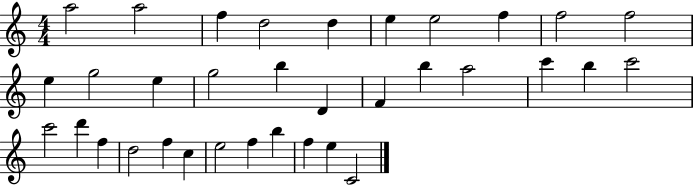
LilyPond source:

{
  \clef treble
  \numericTimeSignature
  \time 4/4
  \key c \major
  a''2 a''2 | f''4 d''2 d''4 | e''4 e''2 f''4 | f''2 f''2 | \break e''4 g''2 e''4 | g''2 b''4 d'4 | f'4 b''4 a''2 | c'''4 b''4 c'''2 | \break c'''2 d'''4 f''4 | d''2 f''4 c''4 | e''2 f''4 b''4 | f''4 e''4 c'2 | \break \bar "|."
}